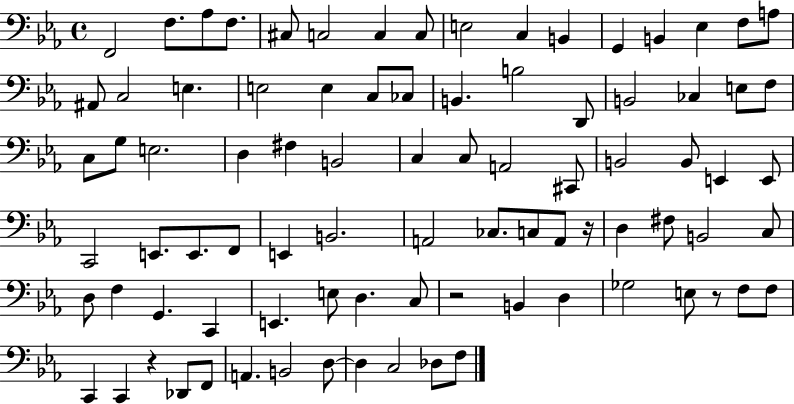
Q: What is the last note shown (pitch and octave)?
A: F3